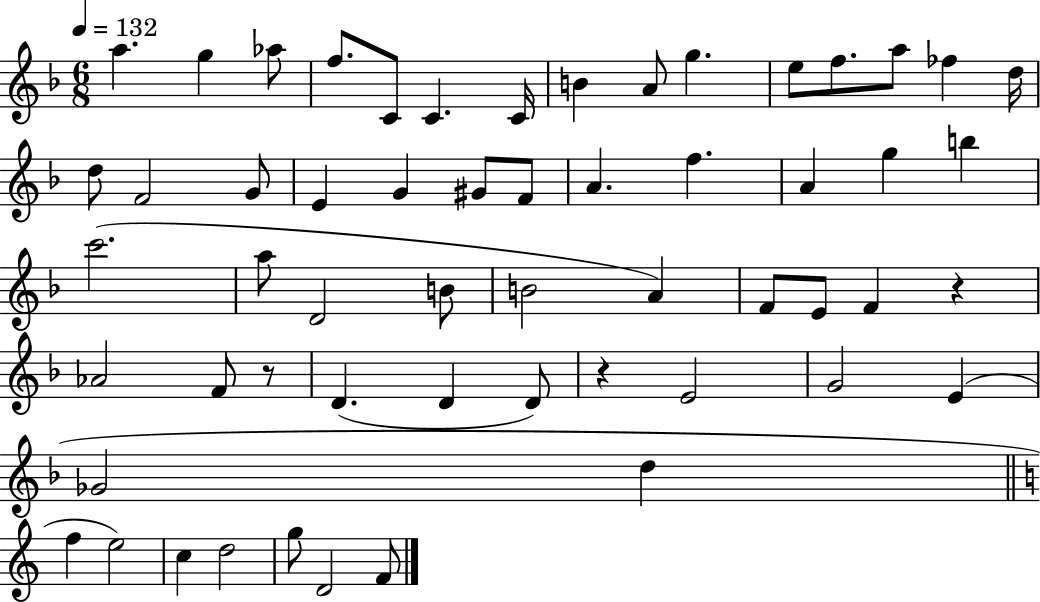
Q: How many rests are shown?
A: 3